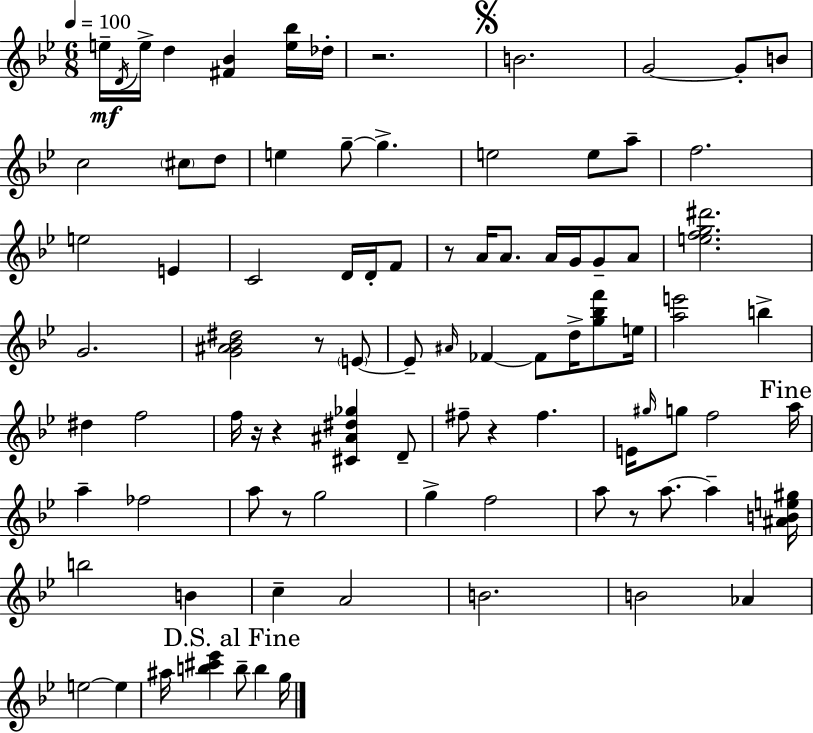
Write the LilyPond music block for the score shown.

{
  \clef treble
  \numericTimeSignature
  \time 6/8
  \key g \minor
  \tempo 4 = 100
  e''16--\mf \acciaccatura { d'16 } e''16-> d''4 <fis' bes'>4 <e'' bes''>16 des''16-. | r2. | \mark \markup { \musicglyph "scripts.segno" } b'2. | g'2~ g'8-. b'8 | \break c''2 \parenthesize cis''8 d''8 | e''4 g''8--~ g''4.-> | e''2 e''8 a''8-- | f''2. | \break e''2 e'4 | c'2 d'16 d'16-. f'8 | r8 a'16 a'8. a'16 g'16 g'8-- a'8 | <e'' f'' g'' dis'''>2. | \break g'2. | <g' ais' bes' dis''>2 r8 \parenthesize e'8~ | e'8-- \grace { ais'16 } fes'4~ fes'8 d''16-> <g'' bes'' f'''>8 e''16 | <a'' e'''>2 b''4-> | \break dis''4 f''2 | f''16 r16 r4 <cis' ais' dis'' ges''>4 d'8-- | fis''8-- r4 fis''4. | e'16 \grace { gis''16 } g''8 f''2 a''16 | \break \once \override Score.RehearsalMark.break-visibility = #begin-of-line-invisible \once \override Score.RehearsalMark.self-alignment-X = #RIGHT \mark "Fine" a''4-- fes''2 | a''8 r8 g''2 | g''4-> f''2 | a''8 r8 a''8.~ a''4-- <ais' b' e'' gis''>16 | \break b''2 b'4 | c''4-- a'2 | b'2. | b'2 aes'4 | \break e''2~ e''4 | ais''16 <b'' cis''' ees'''>4 b''8-- b''4 g''16 | \once \override Score.RehearsalMark.break-visibility = #begin-of-line-invisible \once \override Score.RehearsalMark.self-alignment-X = #RIGHT \mark "D.S. al Fine" \bar "|."
}